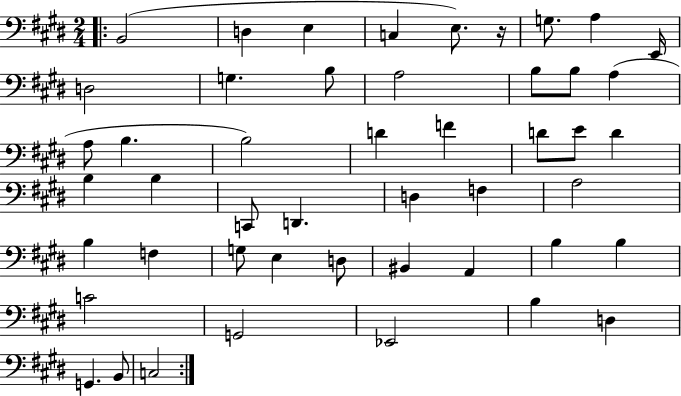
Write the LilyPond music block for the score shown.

{
  \clef bass
  \numericTimeSignature
  \time 2/4
  \key e \major
  \repeat volta 2 { \bar ".|:" b,2( | d4 e4 | c4 e8.) r16 | g8. a4 e,16 | \break d2 | g4. b8 | a2 | b8 b8 a4( | \break a8 b4. | b2) | d'4 f'4 | d'8 e'8 d'4 | \break b4 b4 | c,8 d,4. | d4 f4 | a2 | \break b4 f4 | g8 e4 d8 | bis,4 a,4 | b4 b4 | \break c'2 | g,2 | ees,2 | b4 d4 | \break g,4. b,8 | c2 | }
}